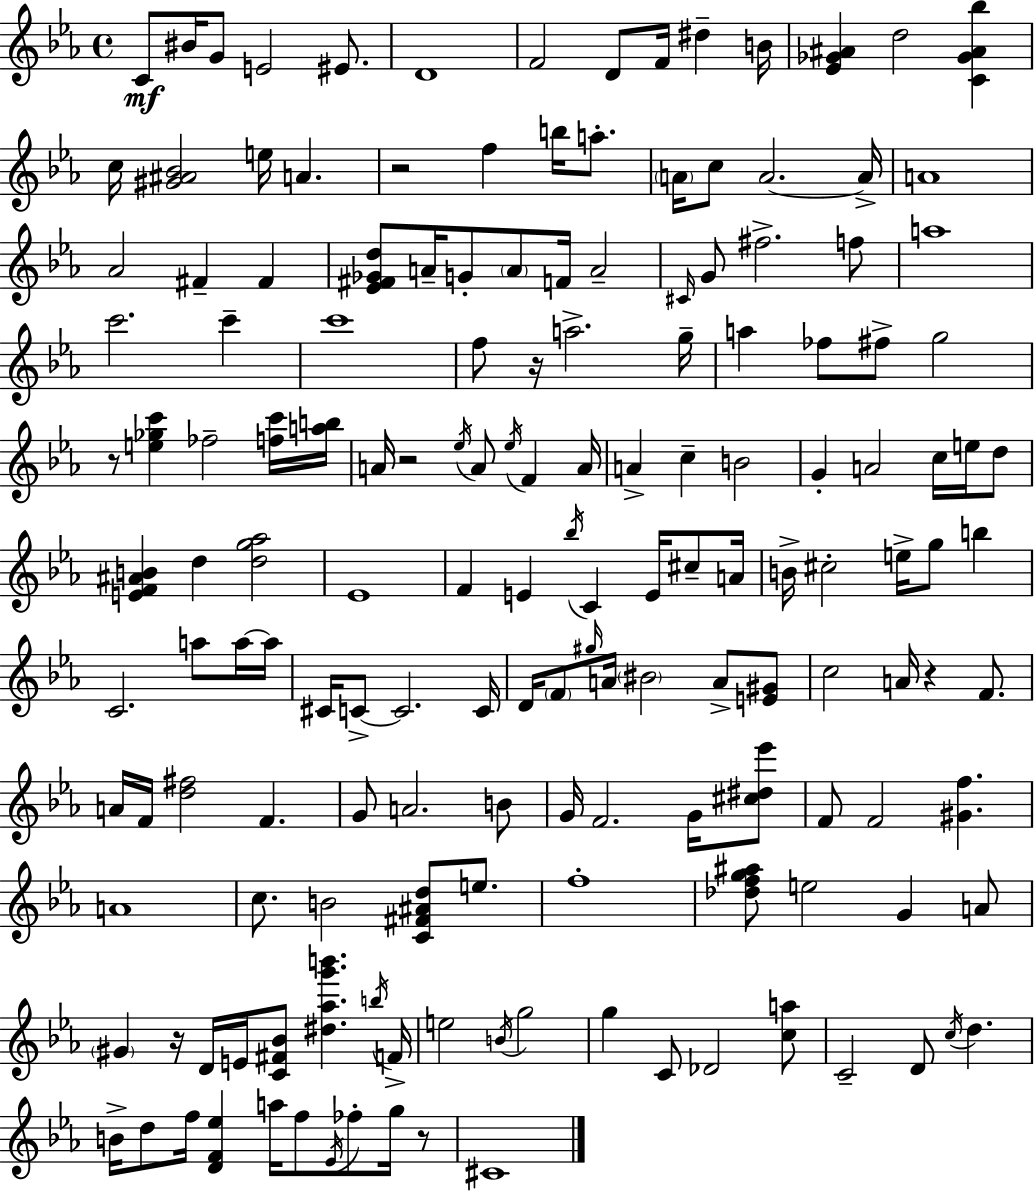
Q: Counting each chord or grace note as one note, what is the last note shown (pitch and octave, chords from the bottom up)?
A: C#4